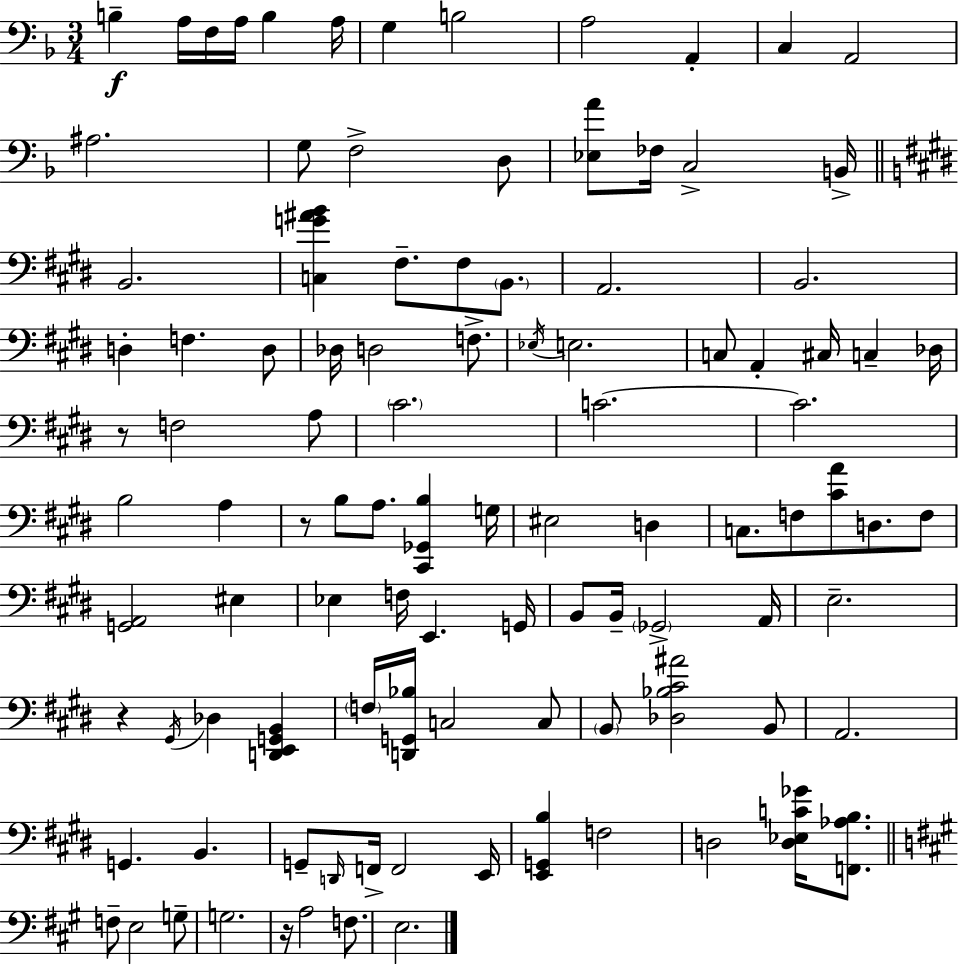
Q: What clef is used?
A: bass